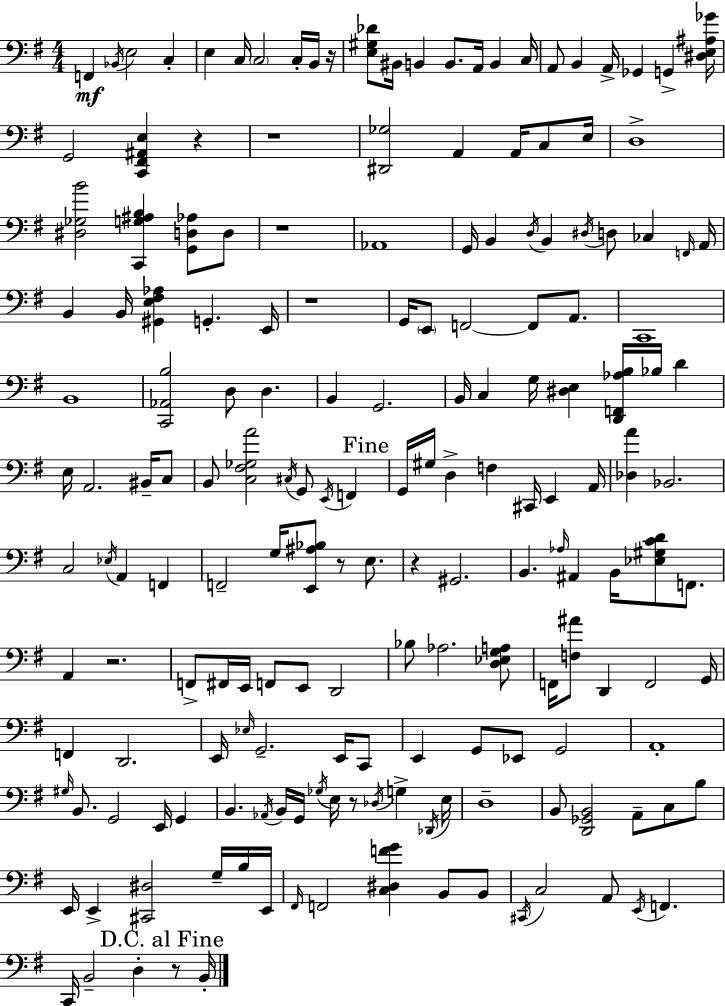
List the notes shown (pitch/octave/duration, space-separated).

F2/q {Bb2/s} E3/h C3/q E3/q C3/s C3/h C3/s B2/s R/s [E3,G#3,Db4]/e B#2/s B2/q B2/e. A2/s B2/q C3/s A2/e B2/q A2/s Gb2/q G2/q [D#3,E3,A#3,Gb4]/s G2/h [C2,F#2,A#2,E3]/q R/q R/w [D#2,Gb3]/h A2/q A2/s C3/e E3/s D3/w [D#3,Gb3,B4]/h [C2,G3,A#3,B3]/q [G2,D3,Ab3]/e D3/e R/w Ab2/w G2/s B2/q {D3/s} B2/q {D#3/s} D3/e Cb3/q {F2/s} A2/s B2/q B2/s [G#2,E3,F#3,Ab3]/q G2/q. E2/s R/w G2/s E2/e F2/h F2/e A2/e. C2/w B2/w [C2,Ab2,B3]/h D3/e D3/q. B2/q G2/h. B2/s C3/q G3/s [D#3,E3]/q [D2,F2,Ab3,B3]/s Bb3/s D4/q E3/s A2/h. B#2/s C3/e B2/e [C3,F#3,Gb3,A4]/h {C#3/s} G2/e {E2/s} F2/q G2/s G#3/s D3/q F3/q C#2/s E2/q A2/s [Db3,A4]/q Bb2/h. C3/h {Eb3/s} A2/q F2/q F2/h G3/s [E2,A#3,Bb3]/e R/e E3/e. R/q G#2/h. B2/q. {Ab3/s} A#2/q B2/s [Eb3,G#3,C4,D4]/e F2/e. A2/q R/h. F2/e F#2/s E2/s F2/e E2/e D2/h Bb3/e Ab3/h. [D3,Eb3,G3,A3]/e F2/s [F3,A#4]/e D2/q F2/h G2/s F2/q D2/h. E2/s {Eb3/s} G2/h. E2/s C2/e E2/q G2/e Eb2/e G2/h A2/w {G#3/s} B2/e. G2/h E2/s G2/q B2/q. {Ab2/s} B2/s G2/s {Gb3/s} E3/s R/e {Db3/s} G3/q {Db2/s} E3/s D3/w B2/e [D2,Gb2,B2]/h A2/e C3/e B3/e E2/s E2/q [C#2,D#3]/h G3/s B3/s E2/s {F#2/s} F2/h [C3,D#3,F4,G4]/q B2/e B2/e {C#2/s} C3/h A2/e {E2/s} F2/q. C2/s B2/h D3/q R/e B2/s